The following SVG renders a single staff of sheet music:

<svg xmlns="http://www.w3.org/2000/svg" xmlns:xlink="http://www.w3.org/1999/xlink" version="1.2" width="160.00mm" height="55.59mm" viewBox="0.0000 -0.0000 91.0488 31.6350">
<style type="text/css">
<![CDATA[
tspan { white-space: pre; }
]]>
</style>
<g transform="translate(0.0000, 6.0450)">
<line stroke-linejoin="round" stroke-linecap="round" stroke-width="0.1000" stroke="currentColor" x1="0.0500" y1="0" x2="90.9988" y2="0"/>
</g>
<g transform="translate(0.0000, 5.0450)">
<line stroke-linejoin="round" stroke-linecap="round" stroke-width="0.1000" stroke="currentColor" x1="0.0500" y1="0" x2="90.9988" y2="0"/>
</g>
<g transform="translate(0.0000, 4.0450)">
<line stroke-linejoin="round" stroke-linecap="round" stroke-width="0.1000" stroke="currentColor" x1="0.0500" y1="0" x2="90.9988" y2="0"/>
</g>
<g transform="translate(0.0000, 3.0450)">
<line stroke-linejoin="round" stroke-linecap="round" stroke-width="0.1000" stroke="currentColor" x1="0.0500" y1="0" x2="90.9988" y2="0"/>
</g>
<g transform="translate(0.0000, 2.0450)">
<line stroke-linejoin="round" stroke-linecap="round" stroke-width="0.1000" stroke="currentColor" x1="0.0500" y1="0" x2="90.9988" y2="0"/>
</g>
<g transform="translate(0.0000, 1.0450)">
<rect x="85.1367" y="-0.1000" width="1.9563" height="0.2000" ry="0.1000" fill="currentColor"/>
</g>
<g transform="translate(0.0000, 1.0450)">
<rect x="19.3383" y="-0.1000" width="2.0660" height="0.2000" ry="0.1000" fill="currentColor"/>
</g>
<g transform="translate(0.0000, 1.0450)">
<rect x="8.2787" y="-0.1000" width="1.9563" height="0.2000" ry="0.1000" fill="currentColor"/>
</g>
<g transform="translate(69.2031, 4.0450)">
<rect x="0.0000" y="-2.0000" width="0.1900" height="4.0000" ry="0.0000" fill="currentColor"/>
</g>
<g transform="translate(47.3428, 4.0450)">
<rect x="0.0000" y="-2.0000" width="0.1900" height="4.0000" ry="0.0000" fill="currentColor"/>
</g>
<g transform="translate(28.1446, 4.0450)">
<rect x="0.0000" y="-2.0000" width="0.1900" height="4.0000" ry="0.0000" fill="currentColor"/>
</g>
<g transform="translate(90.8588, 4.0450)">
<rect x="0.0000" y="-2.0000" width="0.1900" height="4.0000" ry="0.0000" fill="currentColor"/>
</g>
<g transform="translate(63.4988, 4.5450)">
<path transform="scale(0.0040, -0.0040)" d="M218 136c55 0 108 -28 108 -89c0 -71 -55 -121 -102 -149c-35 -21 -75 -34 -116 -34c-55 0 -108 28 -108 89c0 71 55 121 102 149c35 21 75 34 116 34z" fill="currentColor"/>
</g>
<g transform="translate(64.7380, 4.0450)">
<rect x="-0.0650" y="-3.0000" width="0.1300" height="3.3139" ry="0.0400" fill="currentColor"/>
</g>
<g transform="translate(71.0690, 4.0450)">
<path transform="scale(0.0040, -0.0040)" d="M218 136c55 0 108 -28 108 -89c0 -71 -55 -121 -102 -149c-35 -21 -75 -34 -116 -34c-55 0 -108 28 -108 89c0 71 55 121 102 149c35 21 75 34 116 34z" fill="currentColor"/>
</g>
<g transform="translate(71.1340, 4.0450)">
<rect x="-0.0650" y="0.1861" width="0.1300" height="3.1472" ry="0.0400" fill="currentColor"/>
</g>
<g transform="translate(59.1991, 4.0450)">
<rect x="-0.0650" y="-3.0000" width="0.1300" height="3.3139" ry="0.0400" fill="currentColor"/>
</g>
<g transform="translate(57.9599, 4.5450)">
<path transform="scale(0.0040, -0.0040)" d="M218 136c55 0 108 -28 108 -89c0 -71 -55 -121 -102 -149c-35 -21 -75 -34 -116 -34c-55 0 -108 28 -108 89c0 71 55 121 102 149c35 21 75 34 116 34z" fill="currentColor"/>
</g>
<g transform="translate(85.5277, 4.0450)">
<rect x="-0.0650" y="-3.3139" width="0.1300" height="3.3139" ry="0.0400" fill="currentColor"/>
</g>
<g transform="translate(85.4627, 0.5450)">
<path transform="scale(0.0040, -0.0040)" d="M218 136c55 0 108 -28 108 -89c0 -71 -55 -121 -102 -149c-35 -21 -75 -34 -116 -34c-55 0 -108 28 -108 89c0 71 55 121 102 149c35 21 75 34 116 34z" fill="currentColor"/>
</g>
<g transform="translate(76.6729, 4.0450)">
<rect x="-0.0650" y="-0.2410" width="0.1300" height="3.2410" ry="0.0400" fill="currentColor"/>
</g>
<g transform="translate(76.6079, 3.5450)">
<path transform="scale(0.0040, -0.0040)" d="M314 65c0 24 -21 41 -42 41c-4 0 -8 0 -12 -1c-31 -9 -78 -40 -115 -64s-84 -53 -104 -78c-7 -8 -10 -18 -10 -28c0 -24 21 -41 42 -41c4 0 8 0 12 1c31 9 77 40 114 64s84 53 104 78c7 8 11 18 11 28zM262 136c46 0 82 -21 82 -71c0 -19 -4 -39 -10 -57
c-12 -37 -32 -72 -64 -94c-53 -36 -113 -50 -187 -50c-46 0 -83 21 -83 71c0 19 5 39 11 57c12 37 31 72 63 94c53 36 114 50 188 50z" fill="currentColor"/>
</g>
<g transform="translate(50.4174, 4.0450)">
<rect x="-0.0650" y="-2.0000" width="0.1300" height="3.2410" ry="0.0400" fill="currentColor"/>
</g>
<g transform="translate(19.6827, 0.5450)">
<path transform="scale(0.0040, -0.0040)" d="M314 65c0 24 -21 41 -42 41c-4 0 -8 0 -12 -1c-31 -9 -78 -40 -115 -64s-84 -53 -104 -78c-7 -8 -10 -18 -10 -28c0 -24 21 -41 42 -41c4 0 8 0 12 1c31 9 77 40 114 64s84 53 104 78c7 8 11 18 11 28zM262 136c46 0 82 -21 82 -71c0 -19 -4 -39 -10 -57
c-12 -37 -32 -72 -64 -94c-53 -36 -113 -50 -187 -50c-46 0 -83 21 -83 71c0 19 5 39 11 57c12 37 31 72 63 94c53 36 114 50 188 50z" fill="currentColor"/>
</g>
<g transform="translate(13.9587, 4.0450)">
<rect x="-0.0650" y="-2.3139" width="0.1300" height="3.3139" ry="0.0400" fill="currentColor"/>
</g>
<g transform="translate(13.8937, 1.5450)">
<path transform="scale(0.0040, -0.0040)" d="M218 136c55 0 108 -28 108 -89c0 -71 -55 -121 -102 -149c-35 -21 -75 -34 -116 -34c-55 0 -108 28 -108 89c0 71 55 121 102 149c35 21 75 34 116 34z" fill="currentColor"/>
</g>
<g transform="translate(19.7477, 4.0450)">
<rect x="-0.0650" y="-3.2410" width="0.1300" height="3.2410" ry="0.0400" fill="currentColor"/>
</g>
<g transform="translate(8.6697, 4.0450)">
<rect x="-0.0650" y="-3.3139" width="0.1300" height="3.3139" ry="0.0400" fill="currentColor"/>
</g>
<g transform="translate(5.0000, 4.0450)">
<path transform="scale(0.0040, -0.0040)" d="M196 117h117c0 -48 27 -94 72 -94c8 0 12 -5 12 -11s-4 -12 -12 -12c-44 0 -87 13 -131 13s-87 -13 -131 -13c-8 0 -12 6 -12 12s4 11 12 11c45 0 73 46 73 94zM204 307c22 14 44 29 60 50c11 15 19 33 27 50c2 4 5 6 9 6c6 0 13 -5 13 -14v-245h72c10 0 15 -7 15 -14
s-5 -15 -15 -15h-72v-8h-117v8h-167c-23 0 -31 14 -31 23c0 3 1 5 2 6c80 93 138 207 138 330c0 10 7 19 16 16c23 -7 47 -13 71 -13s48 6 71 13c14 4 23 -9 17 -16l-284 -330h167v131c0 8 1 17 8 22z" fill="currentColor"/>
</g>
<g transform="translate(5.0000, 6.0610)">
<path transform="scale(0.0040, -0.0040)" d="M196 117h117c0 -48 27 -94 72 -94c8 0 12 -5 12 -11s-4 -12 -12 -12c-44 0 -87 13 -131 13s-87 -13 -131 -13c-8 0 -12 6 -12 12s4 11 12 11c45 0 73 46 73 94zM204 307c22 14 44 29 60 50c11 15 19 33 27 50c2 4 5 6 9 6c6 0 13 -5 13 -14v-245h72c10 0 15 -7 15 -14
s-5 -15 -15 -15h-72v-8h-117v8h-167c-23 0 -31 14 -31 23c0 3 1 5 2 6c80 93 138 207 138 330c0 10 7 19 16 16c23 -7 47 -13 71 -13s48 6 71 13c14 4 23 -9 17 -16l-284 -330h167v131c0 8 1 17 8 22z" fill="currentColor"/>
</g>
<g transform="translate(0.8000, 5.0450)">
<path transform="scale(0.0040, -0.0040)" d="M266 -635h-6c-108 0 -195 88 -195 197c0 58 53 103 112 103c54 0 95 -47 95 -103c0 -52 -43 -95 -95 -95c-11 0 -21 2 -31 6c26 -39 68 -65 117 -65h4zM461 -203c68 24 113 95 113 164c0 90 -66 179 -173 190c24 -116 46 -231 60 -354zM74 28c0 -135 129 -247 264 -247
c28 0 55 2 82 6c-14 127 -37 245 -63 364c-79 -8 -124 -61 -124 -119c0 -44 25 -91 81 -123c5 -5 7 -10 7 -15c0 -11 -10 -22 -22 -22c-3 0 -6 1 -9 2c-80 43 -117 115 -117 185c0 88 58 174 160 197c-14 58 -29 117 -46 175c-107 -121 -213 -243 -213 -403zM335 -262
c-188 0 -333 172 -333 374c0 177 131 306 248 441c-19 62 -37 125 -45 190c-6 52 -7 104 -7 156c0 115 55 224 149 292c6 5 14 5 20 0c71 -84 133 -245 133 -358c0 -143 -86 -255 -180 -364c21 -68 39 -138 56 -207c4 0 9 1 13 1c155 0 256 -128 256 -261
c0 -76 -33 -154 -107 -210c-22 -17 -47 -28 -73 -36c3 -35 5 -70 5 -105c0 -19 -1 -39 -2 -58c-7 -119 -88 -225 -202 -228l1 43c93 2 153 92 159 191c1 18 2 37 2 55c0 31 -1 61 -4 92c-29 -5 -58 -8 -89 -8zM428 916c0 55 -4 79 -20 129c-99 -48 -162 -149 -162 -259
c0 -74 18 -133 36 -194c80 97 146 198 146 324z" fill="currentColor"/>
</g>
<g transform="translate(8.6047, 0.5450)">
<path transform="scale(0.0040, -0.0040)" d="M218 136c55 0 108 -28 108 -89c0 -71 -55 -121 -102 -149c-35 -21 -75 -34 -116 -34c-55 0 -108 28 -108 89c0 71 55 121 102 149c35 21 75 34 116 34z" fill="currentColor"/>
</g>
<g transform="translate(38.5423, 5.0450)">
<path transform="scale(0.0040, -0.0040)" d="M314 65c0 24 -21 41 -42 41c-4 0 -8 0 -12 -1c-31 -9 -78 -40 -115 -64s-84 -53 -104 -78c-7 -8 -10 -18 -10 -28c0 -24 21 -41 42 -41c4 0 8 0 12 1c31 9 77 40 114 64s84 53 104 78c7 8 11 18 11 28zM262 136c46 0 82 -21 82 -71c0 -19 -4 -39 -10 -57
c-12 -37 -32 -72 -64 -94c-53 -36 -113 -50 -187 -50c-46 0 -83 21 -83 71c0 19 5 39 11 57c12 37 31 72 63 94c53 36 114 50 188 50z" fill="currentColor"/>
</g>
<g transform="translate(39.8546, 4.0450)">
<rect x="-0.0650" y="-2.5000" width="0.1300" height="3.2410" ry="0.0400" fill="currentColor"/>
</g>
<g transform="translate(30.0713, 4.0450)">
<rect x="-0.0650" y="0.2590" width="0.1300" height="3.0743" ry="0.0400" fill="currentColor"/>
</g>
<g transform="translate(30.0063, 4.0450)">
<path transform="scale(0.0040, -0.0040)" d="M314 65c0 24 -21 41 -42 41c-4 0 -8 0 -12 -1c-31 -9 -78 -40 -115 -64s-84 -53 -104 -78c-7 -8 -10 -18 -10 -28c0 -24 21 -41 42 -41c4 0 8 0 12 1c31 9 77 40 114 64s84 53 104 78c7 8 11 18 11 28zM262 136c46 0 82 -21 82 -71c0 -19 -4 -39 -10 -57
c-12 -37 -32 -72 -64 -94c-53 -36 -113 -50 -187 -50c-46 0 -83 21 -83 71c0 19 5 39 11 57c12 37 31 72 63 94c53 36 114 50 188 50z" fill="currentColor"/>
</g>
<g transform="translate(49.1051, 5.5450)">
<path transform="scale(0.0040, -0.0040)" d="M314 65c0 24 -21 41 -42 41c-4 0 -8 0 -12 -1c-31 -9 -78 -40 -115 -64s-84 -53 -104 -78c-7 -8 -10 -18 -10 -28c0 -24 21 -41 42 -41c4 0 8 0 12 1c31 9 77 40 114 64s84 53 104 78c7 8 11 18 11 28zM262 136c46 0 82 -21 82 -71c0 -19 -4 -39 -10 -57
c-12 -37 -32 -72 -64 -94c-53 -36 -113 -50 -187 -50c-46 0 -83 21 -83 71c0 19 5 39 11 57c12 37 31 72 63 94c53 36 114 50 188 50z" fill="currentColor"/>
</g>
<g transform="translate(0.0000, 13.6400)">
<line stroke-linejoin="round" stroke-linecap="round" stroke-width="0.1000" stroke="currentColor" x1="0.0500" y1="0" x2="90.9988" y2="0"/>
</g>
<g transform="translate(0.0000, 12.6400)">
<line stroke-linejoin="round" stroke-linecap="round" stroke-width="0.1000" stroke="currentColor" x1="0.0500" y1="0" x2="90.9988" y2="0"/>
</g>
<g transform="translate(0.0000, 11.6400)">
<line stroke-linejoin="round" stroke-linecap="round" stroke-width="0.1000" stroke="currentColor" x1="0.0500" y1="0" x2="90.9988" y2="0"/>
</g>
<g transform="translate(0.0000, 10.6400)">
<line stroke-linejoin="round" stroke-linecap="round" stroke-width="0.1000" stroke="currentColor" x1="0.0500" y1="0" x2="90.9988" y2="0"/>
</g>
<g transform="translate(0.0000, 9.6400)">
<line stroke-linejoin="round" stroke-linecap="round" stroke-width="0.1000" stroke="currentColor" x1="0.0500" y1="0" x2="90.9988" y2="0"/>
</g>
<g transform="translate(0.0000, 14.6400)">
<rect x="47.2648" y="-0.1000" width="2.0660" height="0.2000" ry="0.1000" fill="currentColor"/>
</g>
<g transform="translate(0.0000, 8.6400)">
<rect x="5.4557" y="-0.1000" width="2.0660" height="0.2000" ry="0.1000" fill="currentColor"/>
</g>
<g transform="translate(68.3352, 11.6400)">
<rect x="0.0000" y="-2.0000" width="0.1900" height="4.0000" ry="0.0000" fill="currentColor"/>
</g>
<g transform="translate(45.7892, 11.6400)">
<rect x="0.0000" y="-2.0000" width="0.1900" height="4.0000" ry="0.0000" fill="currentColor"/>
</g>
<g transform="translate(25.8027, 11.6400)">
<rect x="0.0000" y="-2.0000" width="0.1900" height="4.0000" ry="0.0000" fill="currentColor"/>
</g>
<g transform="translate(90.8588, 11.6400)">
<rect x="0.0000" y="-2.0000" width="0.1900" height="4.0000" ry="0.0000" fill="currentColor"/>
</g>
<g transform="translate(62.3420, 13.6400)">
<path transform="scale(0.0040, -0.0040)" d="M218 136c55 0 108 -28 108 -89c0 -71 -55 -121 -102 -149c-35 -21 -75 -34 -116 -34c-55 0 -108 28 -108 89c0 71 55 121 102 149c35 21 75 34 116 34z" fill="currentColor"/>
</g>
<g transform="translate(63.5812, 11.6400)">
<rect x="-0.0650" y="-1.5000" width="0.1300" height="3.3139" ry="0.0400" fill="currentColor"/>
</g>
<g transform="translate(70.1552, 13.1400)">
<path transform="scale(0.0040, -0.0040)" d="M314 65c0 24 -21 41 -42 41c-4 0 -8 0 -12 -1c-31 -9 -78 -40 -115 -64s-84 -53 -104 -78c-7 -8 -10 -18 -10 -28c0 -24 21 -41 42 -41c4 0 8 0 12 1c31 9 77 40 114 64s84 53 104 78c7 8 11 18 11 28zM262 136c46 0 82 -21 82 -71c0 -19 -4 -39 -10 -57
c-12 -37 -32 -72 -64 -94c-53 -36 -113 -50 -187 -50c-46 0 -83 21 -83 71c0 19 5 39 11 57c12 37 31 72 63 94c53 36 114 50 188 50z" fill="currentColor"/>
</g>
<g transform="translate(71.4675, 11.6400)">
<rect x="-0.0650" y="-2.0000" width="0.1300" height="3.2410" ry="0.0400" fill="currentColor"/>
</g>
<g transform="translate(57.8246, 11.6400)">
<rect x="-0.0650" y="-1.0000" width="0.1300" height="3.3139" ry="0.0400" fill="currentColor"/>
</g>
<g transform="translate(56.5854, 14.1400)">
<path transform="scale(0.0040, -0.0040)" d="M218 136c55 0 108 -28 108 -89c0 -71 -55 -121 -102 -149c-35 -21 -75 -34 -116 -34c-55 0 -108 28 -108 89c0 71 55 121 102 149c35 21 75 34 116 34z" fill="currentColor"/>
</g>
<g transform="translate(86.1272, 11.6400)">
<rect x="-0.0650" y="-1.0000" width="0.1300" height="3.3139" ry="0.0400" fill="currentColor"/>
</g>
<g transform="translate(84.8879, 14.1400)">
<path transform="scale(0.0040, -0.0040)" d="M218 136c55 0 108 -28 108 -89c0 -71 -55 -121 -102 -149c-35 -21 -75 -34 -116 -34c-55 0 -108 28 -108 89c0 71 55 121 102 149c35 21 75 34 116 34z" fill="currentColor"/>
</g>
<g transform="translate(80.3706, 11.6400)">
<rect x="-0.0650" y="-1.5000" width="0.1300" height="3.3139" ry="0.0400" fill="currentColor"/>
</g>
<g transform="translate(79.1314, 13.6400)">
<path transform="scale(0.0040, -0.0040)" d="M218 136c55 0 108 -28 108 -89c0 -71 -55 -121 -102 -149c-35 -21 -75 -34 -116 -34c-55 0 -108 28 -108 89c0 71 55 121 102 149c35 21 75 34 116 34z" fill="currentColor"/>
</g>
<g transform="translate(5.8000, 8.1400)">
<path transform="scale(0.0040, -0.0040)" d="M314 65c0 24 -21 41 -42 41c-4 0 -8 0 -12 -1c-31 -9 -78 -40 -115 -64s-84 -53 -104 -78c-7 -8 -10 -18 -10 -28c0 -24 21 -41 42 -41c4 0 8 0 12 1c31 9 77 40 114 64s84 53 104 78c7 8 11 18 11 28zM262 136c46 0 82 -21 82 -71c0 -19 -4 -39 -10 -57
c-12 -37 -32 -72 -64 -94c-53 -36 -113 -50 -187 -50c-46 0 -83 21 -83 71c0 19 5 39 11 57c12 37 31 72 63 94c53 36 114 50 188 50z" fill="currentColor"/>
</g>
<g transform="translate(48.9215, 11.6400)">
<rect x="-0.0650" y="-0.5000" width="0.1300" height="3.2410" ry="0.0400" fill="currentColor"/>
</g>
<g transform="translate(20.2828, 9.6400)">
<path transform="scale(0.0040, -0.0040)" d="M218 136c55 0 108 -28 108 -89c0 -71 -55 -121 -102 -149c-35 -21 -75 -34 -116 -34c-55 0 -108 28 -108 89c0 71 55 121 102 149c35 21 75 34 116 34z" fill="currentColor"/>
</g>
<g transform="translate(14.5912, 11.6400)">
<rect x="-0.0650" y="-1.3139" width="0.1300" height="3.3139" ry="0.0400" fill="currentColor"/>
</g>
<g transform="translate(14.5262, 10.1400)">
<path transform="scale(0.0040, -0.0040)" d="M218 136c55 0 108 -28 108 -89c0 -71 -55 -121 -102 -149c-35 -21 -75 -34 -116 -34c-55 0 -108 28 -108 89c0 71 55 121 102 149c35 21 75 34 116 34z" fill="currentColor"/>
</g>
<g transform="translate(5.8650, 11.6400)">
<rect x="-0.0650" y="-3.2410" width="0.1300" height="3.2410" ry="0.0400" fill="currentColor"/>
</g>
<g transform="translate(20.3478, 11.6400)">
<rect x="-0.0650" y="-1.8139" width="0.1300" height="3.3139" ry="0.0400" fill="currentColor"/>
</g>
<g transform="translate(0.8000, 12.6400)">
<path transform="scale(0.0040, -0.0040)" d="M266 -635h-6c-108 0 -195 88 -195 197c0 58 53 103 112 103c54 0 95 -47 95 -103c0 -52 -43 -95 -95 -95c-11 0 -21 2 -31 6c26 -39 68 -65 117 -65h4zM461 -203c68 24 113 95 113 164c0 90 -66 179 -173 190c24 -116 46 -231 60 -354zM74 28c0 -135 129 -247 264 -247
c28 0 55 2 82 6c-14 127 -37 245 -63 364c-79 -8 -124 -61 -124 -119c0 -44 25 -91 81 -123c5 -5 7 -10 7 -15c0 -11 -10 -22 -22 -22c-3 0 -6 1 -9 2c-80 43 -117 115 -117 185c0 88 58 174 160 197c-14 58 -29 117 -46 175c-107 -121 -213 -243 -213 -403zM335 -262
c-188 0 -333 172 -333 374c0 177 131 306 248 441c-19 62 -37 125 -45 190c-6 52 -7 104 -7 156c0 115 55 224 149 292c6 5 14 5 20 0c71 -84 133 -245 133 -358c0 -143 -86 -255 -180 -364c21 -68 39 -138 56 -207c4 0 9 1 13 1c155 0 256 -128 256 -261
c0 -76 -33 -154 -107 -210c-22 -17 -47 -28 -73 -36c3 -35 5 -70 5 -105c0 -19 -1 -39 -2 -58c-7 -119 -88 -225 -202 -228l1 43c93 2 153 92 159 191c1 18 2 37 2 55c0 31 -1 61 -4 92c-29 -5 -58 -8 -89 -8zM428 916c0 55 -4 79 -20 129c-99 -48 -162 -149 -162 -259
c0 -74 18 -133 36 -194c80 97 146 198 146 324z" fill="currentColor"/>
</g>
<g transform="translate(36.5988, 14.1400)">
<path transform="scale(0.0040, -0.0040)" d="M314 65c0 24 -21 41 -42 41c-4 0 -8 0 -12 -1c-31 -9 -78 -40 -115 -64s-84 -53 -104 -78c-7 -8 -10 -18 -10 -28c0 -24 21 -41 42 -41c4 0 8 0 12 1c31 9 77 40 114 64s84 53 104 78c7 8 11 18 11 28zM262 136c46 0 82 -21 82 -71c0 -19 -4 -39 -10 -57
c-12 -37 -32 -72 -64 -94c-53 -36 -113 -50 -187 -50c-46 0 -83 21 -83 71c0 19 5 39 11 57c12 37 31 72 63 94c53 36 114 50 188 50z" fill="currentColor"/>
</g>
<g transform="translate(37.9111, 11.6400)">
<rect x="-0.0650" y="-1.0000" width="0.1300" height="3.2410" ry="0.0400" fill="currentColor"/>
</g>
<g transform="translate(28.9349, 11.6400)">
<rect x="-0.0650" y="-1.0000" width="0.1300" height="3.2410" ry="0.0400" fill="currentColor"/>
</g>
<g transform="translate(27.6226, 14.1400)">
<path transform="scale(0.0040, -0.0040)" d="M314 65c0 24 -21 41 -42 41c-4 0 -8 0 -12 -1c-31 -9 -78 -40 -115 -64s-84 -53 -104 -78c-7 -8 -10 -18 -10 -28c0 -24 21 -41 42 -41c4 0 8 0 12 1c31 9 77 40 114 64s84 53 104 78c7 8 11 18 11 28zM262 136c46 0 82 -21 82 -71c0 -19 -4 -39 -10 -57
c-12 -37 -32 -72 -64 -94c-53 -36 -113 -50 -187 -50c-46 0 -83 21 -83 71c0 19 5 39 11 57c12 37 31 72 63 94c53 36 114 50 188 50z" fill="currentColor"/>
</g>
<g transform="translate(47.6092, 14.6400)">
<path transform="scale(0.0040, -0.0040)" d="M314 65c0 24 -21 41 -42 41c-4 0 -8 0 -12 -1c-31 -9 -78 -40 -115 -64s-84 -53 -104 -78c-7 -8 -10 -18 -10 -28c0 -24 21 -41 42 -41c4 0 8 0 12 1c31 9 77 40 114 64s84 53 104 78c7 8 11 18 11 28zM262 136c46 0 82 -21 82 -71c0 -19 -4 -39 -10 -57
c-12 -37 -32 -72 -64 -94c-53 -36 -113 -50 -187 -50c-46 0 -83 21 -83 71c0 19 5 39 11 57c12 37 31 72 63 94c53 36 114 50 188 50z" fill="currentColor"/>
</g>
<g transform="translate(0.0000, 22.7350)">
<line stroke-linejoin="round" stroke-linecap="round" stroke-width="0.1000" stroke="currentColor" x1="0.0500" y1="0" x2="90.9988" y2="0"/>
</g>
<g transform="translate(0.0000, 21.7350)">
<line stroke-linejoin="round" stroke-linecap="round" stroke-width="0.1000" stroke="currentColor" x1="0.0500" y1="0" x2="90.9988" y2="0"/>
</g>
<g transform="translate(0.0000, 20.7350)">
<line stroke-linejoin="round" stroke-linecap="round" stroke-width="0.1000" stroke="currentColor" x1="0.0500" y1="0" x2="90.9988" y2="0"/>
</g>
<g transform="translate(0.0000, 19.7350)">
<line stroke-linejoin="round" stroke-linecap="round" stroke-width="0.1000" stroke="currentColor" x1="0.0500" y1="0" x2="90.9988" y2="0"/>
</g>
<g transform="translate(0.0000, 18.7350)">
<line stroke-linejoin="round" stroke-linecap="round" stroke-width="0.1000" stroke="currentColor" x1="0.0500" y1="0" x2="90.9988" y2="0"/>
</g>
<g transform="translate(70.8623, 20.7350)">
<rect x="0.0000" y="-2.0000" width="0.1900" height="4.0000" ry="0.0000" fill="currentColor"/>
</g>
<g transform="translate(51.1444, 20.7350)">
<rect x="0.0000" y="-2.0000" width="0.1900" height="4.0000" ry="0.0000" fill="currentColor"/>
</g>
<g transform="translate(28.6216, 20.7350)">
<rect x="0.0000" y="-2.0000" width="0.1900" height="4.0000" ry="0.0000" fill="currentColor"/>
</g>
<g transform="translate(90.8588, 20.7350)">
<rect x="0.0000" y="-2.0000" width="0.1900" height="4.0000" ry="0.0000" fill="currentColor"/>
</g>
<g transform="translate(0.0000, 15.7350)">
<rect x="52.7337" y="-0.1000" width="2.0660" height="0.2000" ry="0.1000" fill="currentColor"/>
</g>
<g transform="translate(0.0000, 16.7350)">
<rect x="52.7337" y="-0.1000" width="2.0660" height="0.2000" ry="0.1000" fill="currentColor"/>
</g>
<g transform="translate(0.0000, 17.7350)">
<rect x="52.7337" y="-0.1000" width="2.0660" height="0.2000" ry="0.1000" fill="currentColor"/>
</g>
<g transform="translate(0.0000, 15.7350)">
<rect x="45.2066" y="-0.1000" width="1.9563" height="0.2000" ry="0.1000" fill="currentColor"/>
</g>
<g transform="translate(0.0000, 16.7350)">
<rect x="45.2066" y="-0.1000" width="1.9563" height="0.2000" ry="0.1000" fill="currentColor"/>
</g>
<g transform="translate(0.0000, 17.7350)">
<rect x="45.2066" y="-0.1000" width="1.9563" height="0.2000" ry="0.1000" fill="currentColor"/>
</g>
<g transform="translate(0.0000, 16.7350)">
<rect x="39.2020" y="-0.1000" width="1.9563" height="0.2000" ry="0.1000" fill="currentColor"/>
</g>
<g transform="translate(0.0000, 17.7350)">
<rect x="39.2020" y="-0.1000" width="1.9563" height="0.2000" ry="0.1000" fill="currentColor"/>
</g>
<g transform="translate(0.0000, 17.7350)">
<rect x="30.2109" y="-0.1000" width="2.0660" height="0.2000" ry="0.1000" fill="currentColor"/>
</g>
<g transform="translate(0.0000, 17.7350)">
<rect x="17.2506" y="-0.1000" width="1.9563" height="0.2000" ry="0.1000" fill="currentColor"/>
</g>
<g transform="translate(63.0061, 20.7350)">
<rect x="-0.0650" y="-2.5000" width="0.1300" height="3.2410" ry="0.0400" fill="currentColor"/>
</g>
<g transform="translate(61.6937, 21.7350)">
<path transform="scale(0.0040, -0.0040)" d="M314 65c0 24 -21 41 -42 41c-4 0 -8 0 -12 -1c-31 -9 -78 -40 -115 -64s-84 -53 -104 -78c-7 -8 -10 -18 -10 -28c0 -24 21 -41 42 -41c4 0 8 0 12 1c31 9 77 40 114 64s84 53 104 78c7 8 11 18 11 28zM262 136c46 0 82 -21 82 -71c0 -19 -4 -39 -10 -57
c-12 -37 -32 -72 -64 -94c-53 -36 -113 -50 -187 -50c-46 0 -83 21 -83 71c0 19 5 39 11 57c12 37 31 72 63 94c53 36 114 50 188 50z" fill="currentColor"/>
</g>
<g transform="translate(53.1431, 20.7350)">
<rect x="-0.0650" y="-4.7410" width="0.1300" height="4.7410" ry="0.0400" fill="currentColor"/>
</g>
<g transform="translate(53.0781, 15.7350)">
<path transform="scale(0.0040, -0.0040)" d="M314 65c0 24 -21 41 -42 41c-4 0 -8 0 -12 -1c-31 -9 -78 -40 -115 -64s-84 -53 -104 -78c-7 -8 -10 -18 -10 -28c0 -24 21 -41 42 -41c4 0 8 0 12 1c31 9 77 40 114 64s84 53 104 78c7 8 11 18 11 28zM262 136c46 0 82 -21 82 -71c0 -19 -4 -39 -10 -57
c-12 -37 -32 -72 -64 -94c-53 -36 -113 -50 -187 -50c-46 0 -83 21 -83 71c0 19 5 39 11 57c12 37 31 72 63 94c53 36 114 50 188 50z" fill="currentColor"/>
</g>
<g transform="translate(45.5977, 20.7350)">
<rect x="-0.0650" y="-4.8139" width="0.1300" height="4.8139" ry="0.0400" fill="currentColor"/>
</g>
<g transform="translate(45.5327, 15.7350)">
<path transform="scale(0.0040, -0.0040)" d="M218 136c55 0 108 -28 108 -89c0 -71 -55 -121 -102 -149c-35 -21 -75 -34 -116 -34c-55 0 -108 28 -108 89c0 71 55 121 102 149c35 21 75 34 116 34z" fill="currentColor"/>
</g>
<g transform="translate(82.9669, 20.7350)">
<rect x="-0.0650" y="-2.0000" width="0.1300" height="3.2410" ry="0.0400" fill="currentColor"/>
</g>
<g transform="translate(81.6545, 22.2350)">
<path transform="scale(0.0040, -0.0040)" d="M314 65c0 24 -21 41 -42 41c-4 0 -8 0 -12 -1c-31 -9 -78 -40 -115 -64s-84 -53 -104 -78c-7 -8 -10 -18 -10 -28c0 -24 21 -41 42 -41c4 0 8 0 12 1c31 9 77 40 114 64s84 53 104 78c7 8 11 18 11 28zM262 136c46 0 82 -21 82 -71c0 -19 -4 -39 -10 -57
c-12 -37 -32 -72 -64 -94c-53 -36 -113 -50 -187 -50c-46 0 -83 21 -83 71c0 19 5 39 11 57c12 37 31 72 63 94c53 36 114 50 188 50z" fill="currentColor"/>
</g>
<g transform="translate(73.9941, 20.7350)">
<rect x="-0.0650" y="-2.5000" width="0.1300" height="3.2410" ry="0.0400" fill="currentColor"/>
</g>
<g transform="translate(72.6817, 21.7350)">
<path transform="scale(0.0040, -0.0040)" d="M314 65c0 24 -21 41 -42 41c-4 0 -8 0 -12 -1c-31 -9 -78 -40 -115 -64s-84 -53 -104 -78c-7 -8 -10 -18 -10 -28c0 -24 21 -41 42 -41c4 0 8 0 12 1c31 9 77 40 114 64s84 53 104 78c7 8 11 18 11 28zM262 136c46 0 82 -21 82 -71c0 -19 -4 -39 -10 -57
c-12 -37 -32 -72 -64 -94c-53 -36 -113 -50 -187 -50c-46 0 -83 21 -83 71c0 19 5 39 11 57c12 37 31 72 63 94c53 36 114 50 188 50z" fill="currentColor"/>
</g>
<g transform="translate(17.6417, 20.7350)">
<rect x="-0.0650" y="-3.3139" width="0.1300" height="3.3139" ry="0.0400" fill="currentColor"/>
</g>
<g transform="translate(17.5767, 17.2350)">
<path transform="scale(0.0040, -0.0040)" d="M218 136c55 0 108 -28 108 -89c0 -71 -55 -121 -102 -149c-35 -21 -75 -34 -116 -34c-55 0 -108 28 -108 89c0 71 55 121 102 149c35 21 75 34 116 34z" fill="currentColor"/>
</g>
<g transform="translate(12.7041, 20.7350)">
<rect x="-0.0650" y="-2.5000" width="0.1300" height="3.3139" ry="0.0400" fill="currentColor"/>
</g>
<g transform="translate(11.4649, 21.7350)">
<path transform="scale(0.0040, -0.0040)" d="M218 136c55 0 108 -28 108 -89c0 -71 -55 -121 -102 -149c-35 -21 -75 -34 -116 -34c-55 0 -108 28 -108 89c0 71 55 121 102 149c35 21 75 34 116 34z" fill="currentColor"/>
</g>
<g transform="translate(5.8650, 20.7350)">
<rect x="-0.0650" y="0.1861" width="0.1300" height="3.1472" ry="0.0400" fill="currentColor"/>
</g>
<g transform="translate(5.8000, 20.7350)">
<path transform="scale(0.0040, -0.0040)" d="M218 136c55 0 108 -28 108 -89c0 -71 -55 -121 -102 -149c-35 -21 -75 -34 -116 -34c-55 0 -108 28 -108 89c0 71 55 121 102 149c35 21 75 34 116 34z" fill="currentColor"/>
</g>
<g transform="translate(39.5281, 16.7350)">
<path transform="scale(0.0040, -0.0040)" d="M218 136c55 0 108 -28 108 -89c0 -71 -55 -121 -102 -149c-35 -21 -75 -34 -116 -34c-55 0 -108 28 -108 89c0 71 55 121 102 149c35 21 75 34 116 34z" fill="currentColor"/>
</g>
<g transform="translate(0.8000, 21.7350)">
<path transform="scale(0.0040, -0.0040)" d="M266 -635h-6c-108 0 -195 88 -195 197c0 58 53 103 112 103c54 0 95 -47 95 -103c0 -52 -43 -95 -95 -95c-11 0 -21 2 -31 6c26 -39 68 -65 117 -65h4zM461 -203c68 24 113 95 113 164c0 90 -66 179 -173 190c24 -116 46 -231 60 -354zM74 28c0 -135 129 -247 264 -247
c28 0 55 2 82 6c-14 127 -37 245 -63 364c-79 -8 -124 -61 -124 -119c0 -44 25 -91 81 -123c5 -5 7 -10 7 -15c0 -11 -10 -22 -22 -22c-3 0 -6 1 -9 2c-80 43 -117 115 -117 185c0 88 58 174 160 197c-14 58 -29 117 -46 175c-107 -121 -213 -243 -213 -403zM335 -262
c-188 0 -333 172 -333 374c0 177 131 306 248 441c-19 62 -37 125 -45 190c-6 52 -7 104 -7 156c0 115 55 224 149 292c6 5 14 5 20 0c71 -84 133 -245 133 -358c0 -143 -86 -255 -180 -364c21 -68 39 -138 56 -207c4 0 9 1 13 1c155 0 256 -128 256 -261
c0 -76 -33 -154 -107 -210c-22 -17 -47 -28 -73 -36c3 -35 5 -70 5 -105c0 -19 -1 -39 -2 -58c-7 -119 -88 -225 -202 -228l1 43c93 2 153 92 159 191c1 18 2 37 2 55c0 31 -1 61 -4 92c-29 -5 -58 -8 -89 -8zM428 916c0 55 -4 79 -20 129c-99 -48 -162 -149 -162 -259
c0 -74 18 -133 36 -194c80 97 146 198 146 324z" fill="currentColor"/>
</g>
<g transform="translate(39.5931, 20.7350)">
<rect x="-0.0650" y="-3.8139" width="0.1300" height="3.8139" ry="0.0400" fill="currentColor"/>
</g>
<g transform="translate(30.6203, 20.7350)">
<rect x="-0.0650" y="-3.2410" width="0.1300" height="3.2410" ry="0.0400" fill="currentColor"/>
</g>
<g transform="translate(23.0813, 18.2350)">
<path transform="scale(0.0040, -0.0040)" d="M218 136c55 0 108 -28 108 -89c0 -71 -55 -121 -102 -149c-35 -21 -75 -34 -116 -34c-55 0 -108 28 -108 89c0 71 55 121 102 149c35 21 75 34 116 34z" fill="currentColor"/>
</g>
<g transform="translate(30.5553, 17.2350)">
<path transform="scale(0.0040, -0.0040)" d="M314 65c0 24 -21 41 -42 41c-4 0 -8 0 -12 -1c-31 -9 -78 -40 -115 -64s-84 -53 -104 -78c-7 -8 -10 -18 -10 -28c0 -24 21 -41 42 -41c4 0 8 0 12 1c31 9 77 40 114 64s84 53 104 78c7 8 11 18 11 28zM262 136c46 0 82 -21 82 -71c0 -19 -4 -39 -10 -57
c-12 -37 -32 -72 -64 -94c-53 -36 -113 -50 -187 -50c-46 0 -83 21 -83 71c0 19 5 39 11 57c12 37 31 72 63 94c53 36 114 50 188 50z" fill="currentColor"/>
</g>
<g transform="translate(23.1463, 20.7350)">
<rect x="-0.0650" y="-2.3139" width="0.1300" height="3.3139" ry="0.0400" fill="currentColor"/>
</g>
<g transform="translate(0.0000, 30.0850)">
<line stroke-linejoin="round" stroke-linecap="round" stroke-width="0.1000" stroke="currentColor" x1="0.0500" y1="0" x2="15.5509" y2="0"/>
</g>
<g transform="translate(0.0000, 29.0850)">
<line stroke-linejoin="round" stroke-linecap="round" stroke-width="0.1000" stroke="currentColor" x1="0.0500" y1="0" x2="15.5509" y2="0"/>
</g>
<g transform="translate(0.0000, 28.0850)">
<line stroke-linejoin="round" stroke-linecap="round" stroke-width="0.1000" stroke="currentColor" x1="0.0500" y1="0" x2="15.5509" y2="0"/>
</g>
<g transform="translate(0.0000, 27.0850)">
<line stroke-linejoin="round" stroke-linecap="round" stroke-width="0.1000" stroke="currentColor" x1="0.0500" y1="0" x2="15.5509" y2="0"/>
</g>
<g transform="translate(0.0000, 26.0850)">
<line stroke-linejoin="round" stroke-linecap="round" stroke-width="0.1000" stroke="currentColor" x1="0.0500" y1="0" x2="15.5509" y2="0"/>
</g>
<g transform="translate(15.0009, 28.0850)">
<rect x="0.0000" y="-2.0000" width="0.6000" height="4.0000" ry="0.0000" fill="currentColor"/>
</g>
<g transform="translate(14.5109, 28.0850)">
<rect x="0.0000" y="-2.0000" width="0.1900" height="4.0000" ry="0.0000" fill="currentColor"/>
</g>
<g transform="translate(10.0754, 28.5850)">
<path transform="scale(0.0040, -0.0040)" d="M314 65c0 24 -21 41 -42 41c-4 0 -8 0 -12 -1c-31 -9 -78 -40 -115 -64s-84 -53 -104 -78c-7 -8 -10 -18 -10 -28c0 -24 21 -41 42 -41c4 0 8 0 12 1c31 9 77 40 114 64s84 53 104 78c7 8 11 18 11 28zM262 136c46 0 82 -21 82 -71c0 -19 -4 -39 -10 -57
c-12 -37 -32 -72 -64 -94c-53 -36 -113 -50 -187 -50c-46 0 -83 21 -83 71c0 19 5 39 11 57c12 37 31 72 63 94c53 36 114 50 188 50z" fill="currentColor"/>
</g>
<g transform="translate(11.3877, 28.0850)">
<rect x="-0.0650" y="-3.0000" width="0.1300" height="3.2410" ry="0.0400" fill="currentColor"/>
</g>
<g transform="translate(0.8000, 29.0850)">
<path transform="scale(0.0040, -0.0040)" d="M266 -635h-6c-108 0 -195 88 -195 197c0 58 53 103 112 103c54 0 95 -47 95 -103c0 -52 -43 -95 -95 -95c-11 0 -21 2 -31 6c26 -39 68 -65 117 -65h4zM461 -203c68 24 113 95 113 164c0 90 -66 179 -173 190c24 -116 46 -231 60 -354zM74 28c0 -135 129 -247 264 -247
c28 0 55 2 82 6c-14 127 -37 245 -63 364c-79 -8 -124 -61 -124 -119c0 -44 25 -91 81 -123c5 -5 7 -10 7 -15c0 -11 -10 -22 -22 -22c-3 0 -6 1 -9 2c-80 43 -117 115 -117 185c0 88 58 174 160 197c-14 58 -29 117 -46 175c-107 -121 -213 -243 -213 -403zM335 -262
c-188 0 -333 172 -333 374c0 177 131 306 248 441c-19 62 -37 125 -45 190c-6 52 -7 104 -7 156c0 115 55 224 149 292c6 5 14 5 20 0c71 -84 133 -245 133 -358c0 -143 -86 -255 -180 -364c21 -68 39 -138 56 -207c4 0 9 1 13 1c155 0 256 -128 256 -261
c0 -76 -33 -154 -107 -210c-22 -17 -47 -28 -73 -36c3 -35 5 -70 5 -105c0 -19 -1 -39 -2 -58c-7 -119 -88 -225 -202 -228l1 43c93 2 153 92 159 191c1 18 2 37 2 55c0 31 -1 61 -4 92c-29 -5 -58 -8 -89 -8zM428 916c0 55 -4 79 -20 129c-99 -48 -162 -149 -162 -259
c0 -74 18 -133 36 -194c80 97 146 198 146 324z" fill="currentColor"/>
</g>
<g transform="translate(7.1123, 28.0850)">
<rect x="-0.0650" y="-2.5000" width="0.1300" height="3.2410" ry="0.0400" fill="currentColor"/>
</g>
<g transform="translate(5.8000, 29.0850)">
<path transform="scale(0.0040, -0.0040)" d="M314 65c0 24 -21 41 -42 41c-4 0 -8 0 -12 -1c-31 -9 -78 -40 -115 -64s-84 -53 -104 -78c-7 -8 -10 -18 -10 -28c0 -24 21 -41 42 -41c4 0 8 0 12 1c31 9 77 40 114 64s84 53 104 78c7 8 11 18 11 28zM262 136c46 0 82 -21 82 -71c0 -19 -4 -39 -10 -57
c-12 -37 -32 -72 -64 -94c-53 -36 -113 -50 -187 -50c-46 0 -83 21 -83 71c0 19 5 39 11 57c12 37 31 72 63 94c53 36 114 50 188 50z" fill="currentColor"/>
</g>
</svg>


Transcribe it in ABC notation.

X:1
T:
M:4/4
L:1/8
K:C
b2 g2 b4 | B4 G4 | F4 A2 A2 | B2 c4 b2 |
b4 e2 f2 | D4 D4 | C4 D2 E2 | F4 E2 D2 |
B2 G2 b2 g2 | b4 c'2 e'2 | e'4 G4 | G4 F4 |
G4 A4 |]